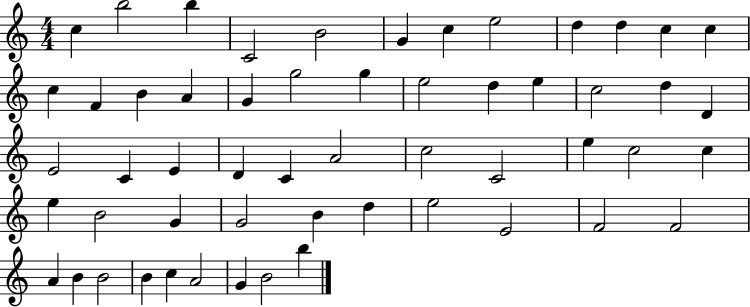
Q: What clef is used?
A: treble